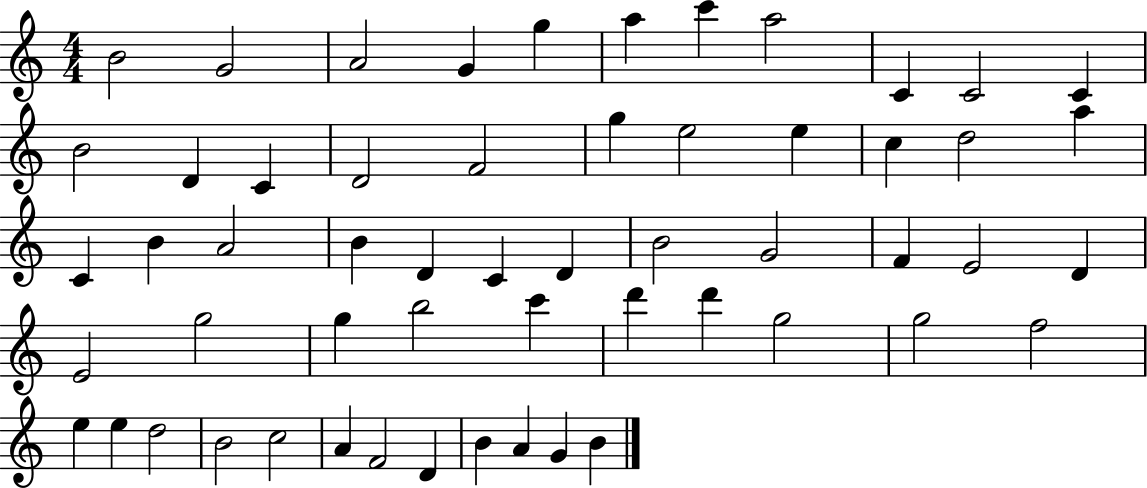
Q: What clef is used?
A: treble